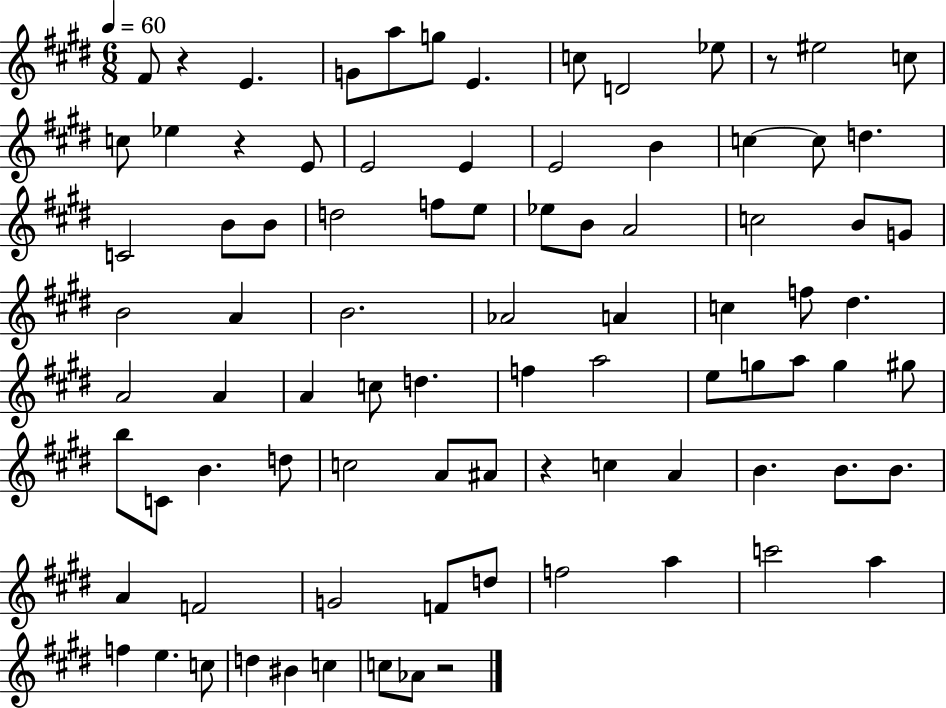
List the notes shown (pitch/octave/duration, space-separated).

F#4/e R/q E4/q. G4/e A5/e G5/e E4/q. C5/e D4/h Eb5/e R/e E#5/h C5/e C5/e Eb5/q R/q E4/e E4/h E4/q E4/h B4/q C5/q C5/e D5/q. C4/h B4/e B4/e D5/h F5/e E5/e Eb5/e B4/e A4/h C5/h B4/e G4/e B4/h A4/q B4/h. Ab4/h A4/q C5/q F5/e D#5/q. A4/h A4/q A4/q C5/e D5/q. F5/q A5/h E5/e G5/e A5/e G5/q G#5/e B5/e C4/e B4/q. D5/e C5/h A4/e A#4/e R/q C5/q A4/q B4/q. B4/e. B4/e. A4/q F4/h G4/h F4/e D5/e F5/h A5/q C6/h A5/q F5/q E5/q. C5/e D5/q B#4/q C5/q C5/e Ab4/e R/h